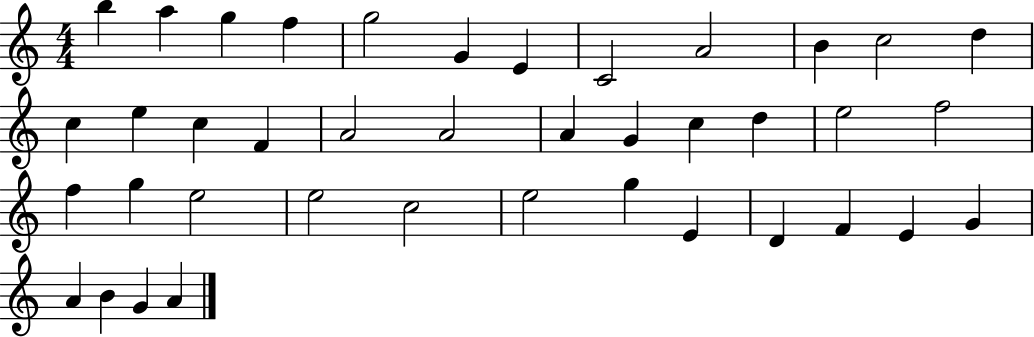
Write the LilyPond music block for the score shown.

{
  \clef treble
  \numericTimeSignature
  \time 4/4
  \key c \major
  b''4 a''4 g''4 f''4 | g''2 g'4 e'4 | c'2 a'2 | b'4 c''2 d''4 | \break c''4 e''4 c''4 f'4 | a'2 a'2 | a'4 g'4 c''4 d''4 | e''2 f''2 | \break f''4 g''4 e''2 | e''2 c''2 | e''2 g''4 e'4 | d'4 f'4 e'4 g'4 | \break a'4 b'4 g'4 a'4 | \bar "|."
}